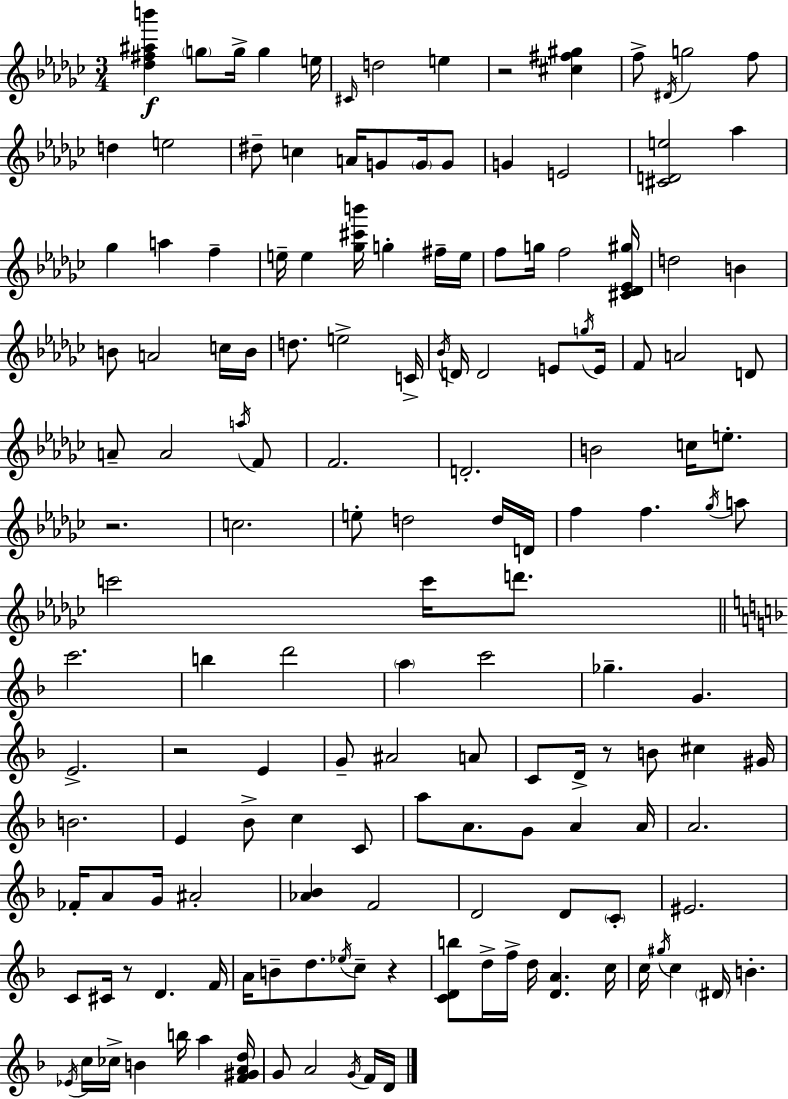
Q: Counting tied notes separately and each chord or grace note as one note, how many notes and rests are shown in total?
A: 153